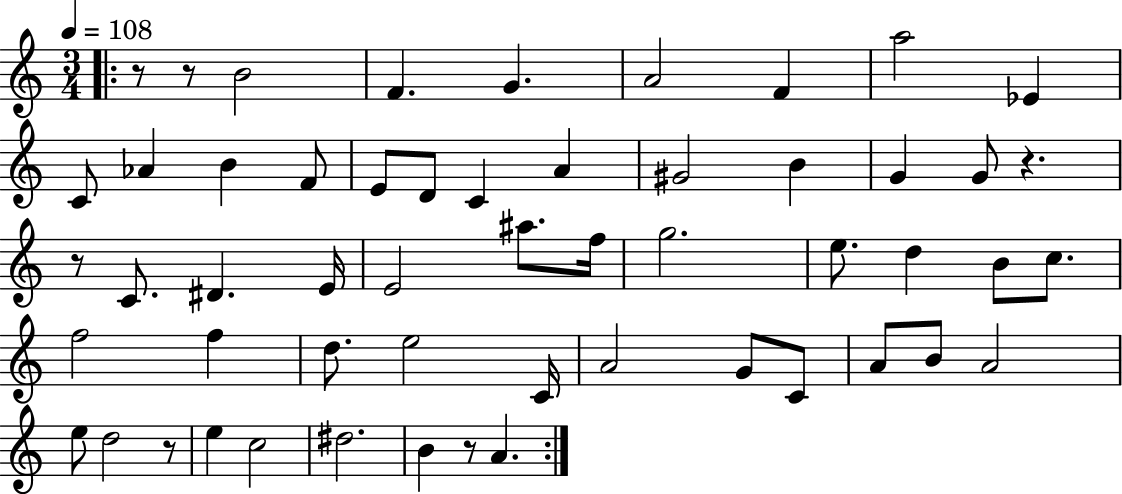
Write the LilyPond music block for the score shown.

{
  \clef treble
  \numericTimeSignature
  \time 3/4
  \key c \major
  \tempo 4 = 108
  \repeat volta 2 { \bar ".|:" r8 r8 b'2 | f'4. g'4. | a'2 f'4 | a''2 ees'4 | \break c'8 aes'4 b'4 f'8 | e'8 d'8 c'4 a'4 | gis'2 b'4 | g'4 g'8 r4. | \break r8 c'8. dis'4. e'16 | e'2 ais''8. f''16 | g''2. | e''8. d''4 b'8 c''8. | \break f''2 f''4 | d''8. e''2 c'16 | a'2 g'8 c'8 | a'8 b'8 a'2 | \break e''8 d''2 r8 | e''4 c''2 | dis''2. | b'4 r8 a'4. | \break }
}